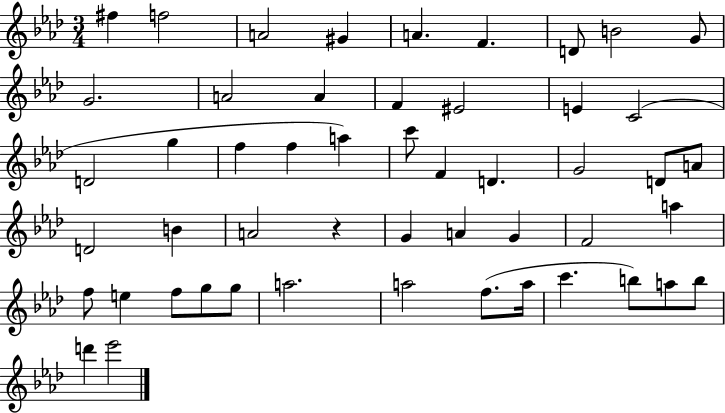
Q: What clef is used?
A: treble